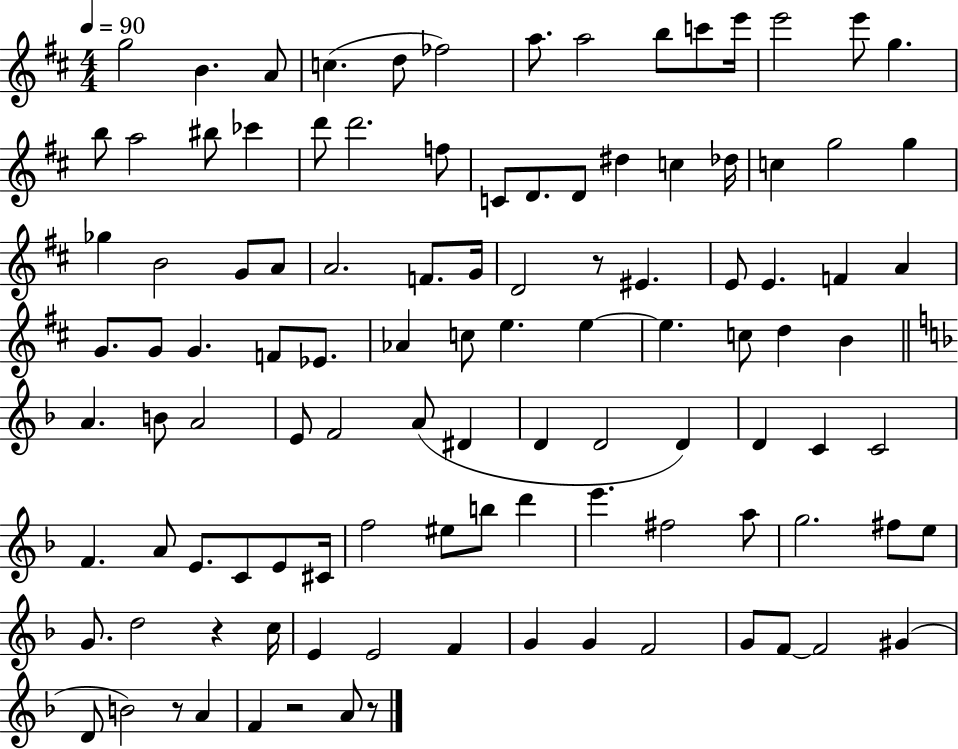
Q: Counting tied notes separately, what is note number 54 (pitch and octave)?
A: C5